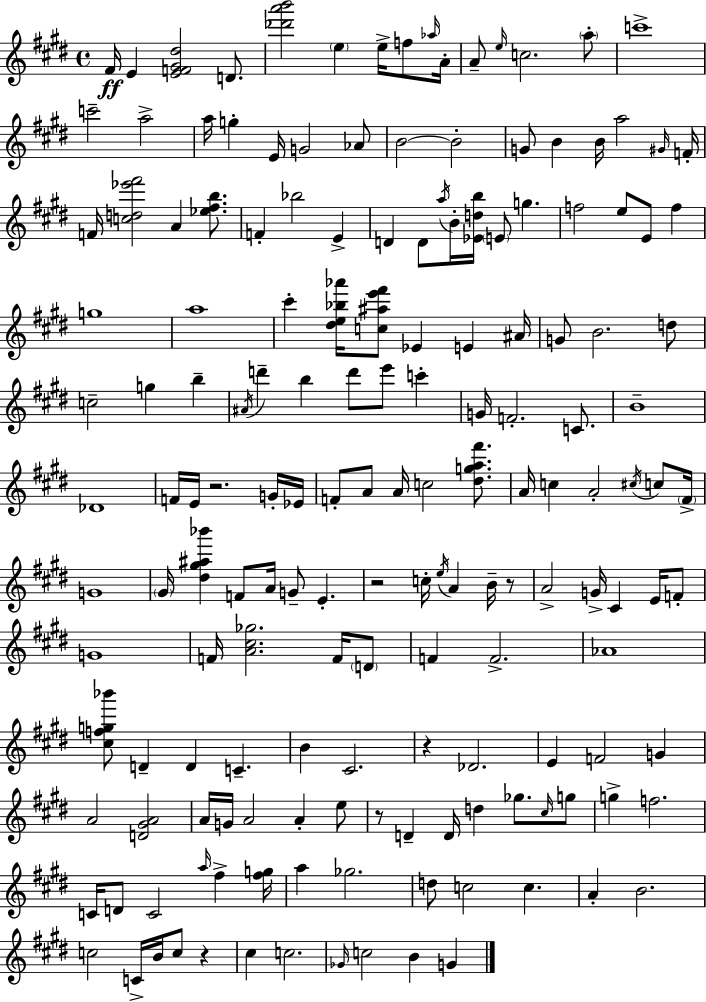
{
  \clef treble
  \time 4/4
  \defaultTimeSignature
  \key e \major
  fis'16\ff e'4 <e' f' gis' dis''>2 d'8. | <des''' a''' b'''>2 \parenthesize e''4 e''16-> f''8 \grace { aes''16 } a'16-. | a'8-- \grace { e''16 } c''2. \parenthesize a''8-. | c'''1-> | \break c'''2-- a''2-> | a''16 g''4-. e'16 g'2 aes'8 | b'2~ b'2-. | g'8 b'4 b'16 a''2 \grace { gis'16 } f'16-. | \break f'16 <c'' d'' ees''' fis'''>2 a'4 <ees'' fis'' b''>8. | f'4-. bes''2 e'4-> | d'4 d'8 \acciaccatura { a''16 } b'16-. <ees' d'' b''>16 \parenthesize e'8 g''4. | f''2 e''8 e'8 f''4 | \break g''1 | a''1 | cis'''4-. <dis'' e'' bes'' aes'''>16 <c'' ais'' e''' fis'''>8 ees'4 e'4 ais'16 | g'8 b'2. d''8 | \break c''2-- g''4 b''4-- | \acciaccatura { ais'16 } d'''4-- b''4 d'''8 e'''8 c'''4-. | g'16 f'2.-. c'8. | b'1-- | \break des'1 | f'16 e'16 r2. g'16-. ees'16 | f'8-. a'8 a'16 c''2 <dis'' g'' a'' fis'''>8. | a'16 c''4 a'2-. \acciaccatura { cis''16 } c''8 \parenthesize fis'16-> | \break g'1 | \parenthesize gis'16 <dis'' gis'' ais'' bes'''>4 f'8 a'16 g'8-- e'4.-. | r2 c''16-. \acciaccatura { e''16 } a'4 b'16-- r8 | a'2-> g'16-> cis'4 e'16 f'8-. | \break g'1 | f'16 <a' cis'' ges''>2. f'16 \parenthesize d'8 | f'4 f'2.-> | aes'1 | \break <cis'' f'' g'' bes'''>8 d'4-- d'4 c'4.-- | b'4 cis'2. | r4 des'2. | e'4 f'2 g'4 | \break a'2 <d' gis' a'>2 | a'16 g'16 a'2 a'4-. e''8 | r8 d'4-- d'16 d''4 ges''8. \grace { cis''16 } g''8 | g''4-> f''2. | \break c'16 d'8 c'2 \grace { a''16 } fis''4-> <fis'' g''>16 | a''4 ges''2. | d''8 c''2 c''4. | a'4-. b'2. | \break c''2 c'16-> b'16 c''8 r4 | cis''4 c''2. | \grace { ges'16 } c''2 b'4 g'4 | \bar "|."
}